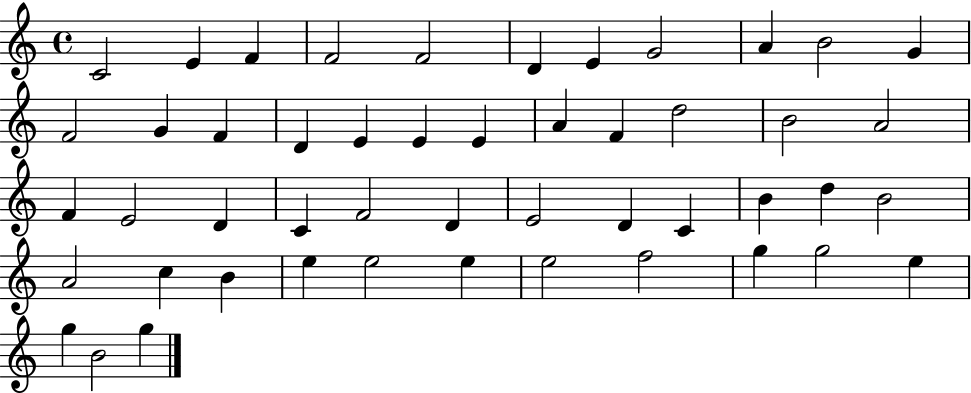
{
  \clef treble
  \time 4/4
  \defaultTimeSignature
  \key c \major
  c'2 e'4 f'4 | f'2 f'2 | d'4 e'4 g'2 | a'4 b'2 g'4 | \break f'2 g'4 f'4 | d'4 e'4 e'4 e'4 | a'4 f'4 d''2 | b'2 a'2 | \break f'4 e'2 d'4 | c'4 f'2 d'4 | e'2 d'4 c'4 | b'4 d''4 b'2 | \break a'2 c''4 b'4 | e''4 e''2 e''4 | e''2 f''2 | g''4 g''2 e''4 | \break g''4 b'2 g''4 | \bar "|."
}